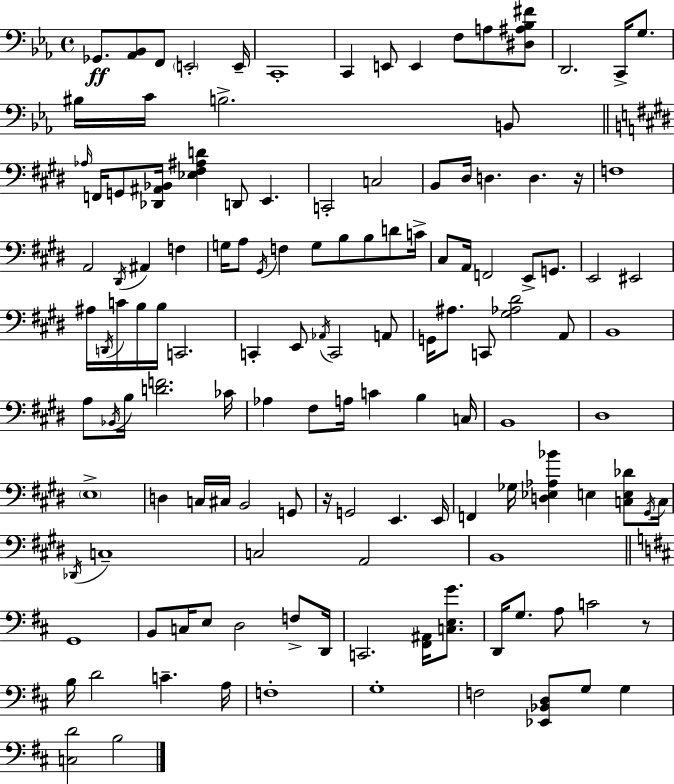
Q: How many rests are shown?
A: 3